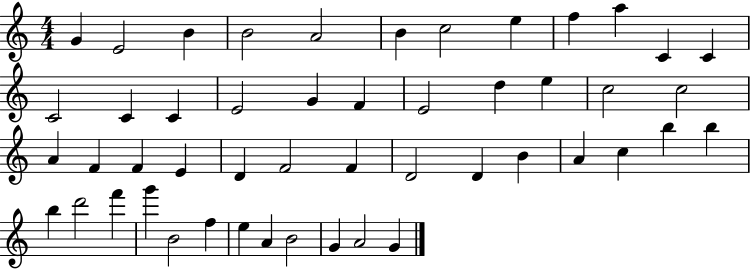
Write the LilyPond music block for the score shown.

{
  \clef treble
  \numericTimeSignature
  \time 4/4
  \key c \major
  g'4 e'2 b'4 | b'2 a'2 | b'4 c''2 e''4 | f''4 a''4 c'4 c'4 | \break c'2 c'4 c'4 | e'2 g'4 f'4 | e'2 d''4 e''4 | c''2 c''2 | \break a'4 f'4 f'4 e'4 | d'4 f'2 f'4 | d'2 d'4 b'4 | a'4 c''4 b''4 b''4 | \break b''4 d'''2 f'''4 | g'''4 b'2 f''4 | e''4 a'4 b'2 | g'4 a'2 g'4 | \break \bar "|."
}